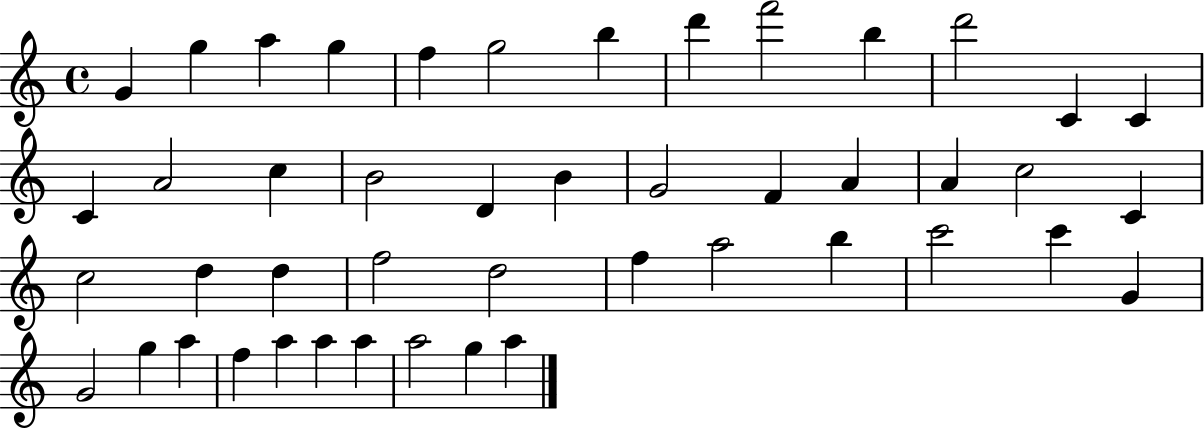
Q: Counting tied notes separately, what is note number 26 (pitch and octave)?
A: C5